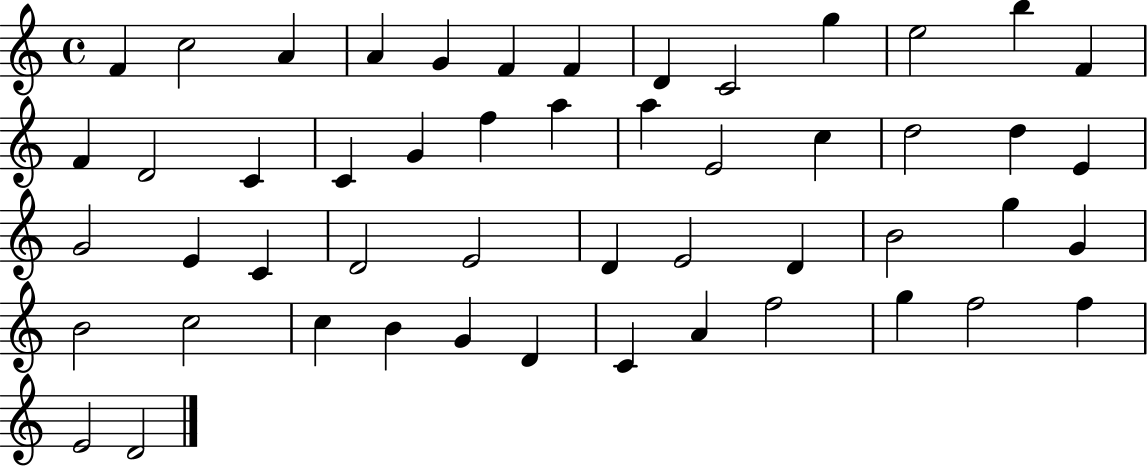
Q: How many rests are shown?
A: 0